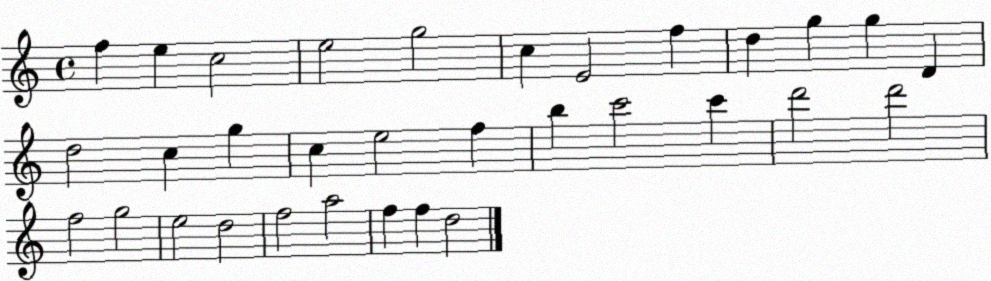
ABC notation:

X:1
T:
M:C
L:1/8
K:C
f2 e2 c4 | e4 g4 | c2 E4 f2 | d2 g2 g2 D2 |
d4 c2 g2 | c2 e4 f2 | b2 c'4 c'2 | d'4 d'4 |
f4 g4 | e4 d4 | f4 a4 | f2 f2 d4 |]